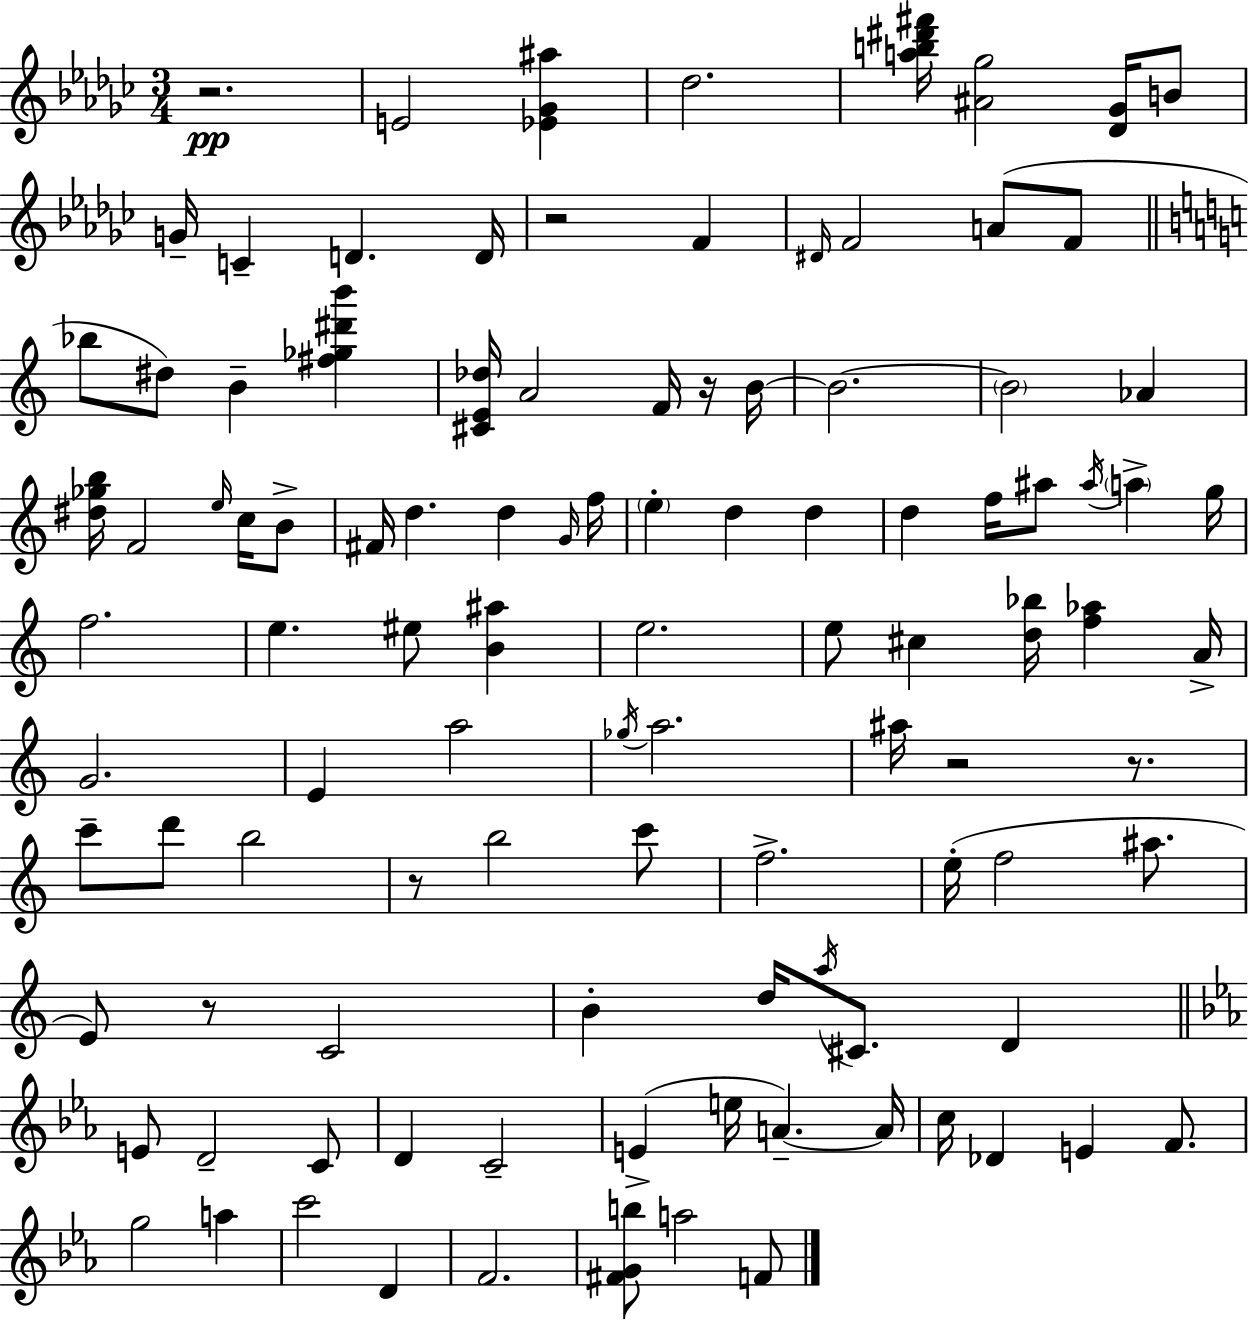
R/h. E4/h [Eb4,Gb4,A#5]/q Db5/h. [A5,B5,D#6,F#6]/s [A#4,Gb5]/h [Db4,Gb4]/s B4/e G4/s C4/q D4/q. D4/s R/h F4/q {D#4/s} F4/h A4/e F4/e Bb5/e D#5/e B4/q [F#5,Gb5,D#6,B6]/q [C#4,E4,Db5]/s A4/h F4/s R/s B4/s B4/h. B4/h Ab4/q [D#5,Gb5,B5]/s F4/h {E5/s} C5/s B4/e F#4/s D5/q. D5/q {G4/s} F5/s E5/q D5/q D5/q D5/q F5/s A#5/e {A#5/s} A5/q G5/s F5/h. E5/q. E#5/e [B4,A#5]/q E5/h. E5/e C#5/q [D5,Bb5]/s [F5,Ab5]/q A4/s G4/h. E4/q A5/h {Gb5/s} A5/h. A#5/s R/h R/e. C6/e D6/e B5/h R/e B5/h C6/e F5/h. E5/s F5/h A#5/e. E4/e R/e C4/h B4/q D5/s {A5/s} C#4/e. D4/q E4/e D4/h C4/e D4/q C4/h E4/q E5/s A4/q. A4/s C5/s Db4/q E4/q F4/e. G5/h A5/q C6/h D4/q F4/h. [F#4,G4,B5]/e A5/h F4/e